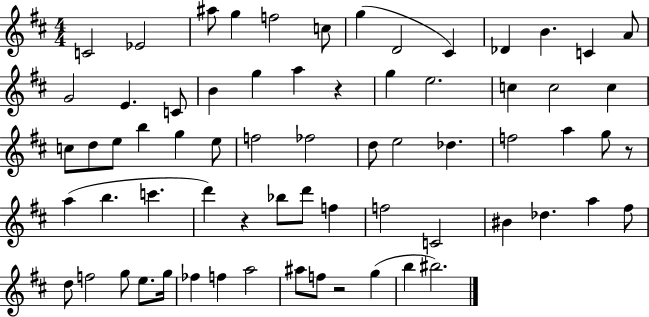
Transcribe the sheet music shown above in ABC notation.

X:1
T:
M:4/4
L:1/8
K:D
=C4 _E4 | ^a g2 =f4 =c | (g2 D4 C2) | _D2 B3 =C2 A |
G4 E3 =C | B2 g2 a2 z2 | g2 e6 | =c2 =c4 =c2 |
=c d e b2 g2 e | =f4 _f4 | d e4 _d3 | =f4 a2 g z |
(a2 b3 =c'3 | d'2) z2 _b d' =f2 | =f4 =C4 | ^B2 _d3 a2 f |
d =f4 g e3/2 g/2 | _f2 =f2 a4 | ^a =f z4 (g2 | b2 ^b6) |]